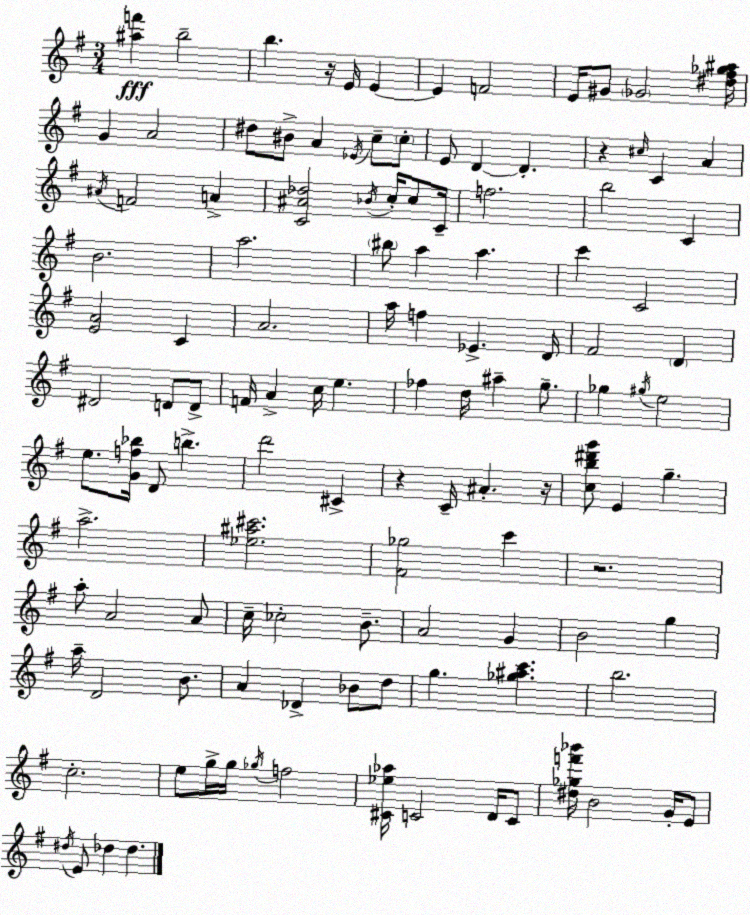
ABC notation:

X:1
T:
M:3/4
L:1/8
K:Em
!fff![^a=f']2 !tenuto!b4 | b3 z/2 E/2 E2- | E2 =F4 | E/2 ^G _G4 [^df_g^a]/2 |
G2 A4 | ^d !accent!^B A2 {/_E/2} !tenuto!c .c | E D2- .D3 | z2 {^c/2} =C2 A2 |
{/^A/2} =F4 !accent!=A2 | [C^A_d]4 {/_B/2} .c/2 c !tenuto!C/2 | =f6 | b4 C2 |
B6 | a6 | ^b a2 a3 | c'2 C4 |
[EA]4 C2 | A6 | a/2 =f2 !accent!_E3 D/2 | F4 D2 |
^D4 =D !accent!=D | =F/2 !accent!A2 c/2 e3 | _f2 d/2 !tenuto!^a2 !tenuto!g3/2 | _g2 {/^g/2} e4 |
e3/2 [G=f_b]/2 D !accent!=b3 | d'4 !accent!^C2 | z2 !tenuto!C/2 .^A3 z/2 | [cb^d'g'] E2 !tenuto!g3 |
!accent!a6 | [_e^a^c']6 | [F_g]4 c'2 | z6 |
.a A4 A | !tenuto!c/2 ._c4 !tenuto!B3/2 | A4 G2 | B4 g2 |
!tenuto!a/2 D4 B3/2 | A2 !accent!_D2 _B =d | g3 [_g^ac']3 | b6 |
.c6 | e !accent!g/2 g/2 {/_g/2} =f4 | [^C_e_a]/2 =C4 D/2 =C | [^d_g=f'_b']/2 =B4 .=G/2 E |
{/^d/2} E _d2 _d3 |]